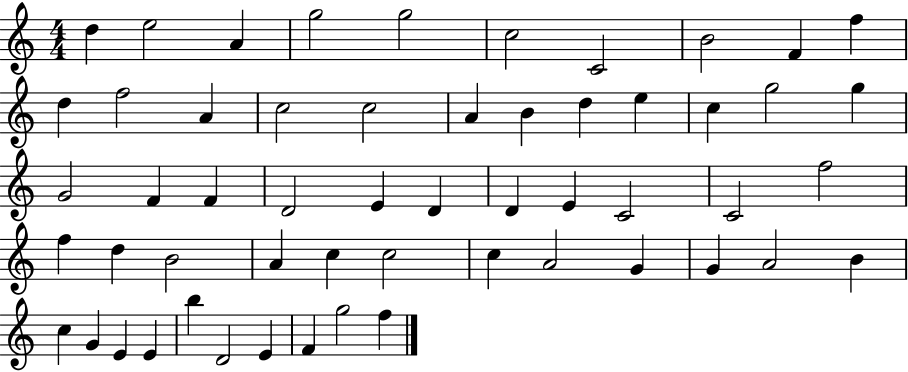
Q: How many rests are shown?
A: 0